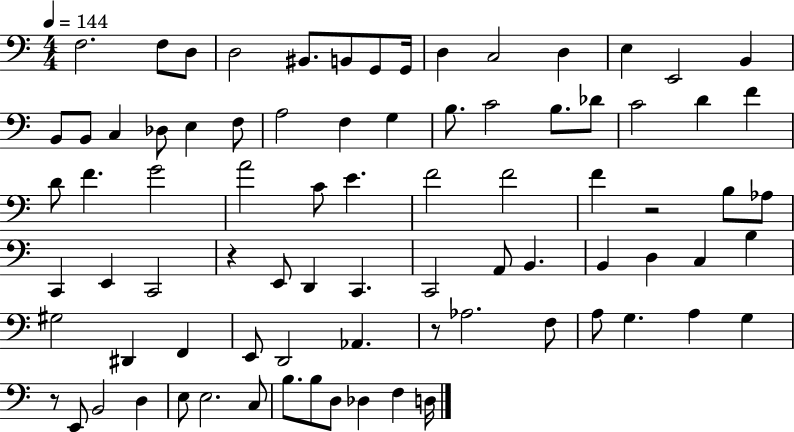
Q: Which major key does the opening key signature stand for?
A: C major